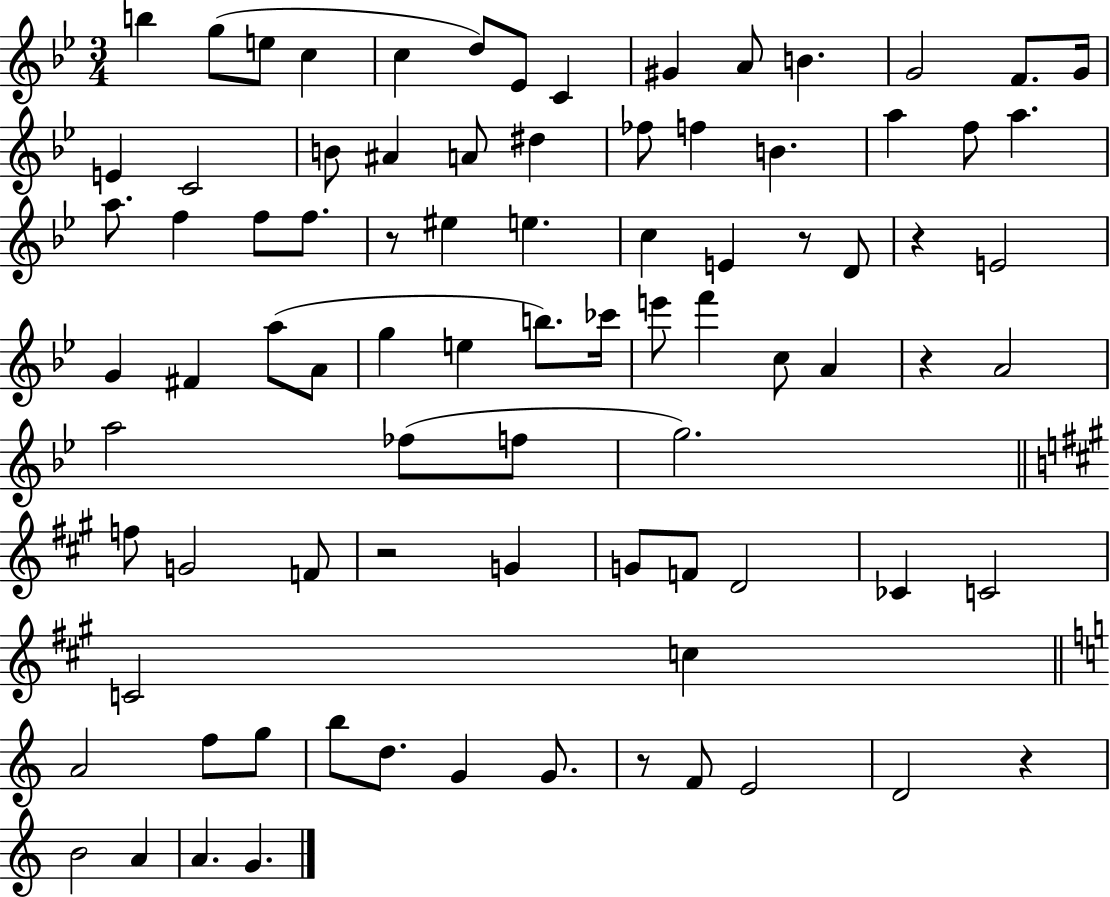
X:1
T:
M:3/4
L:1/8
K:Bb
=b2 (g =e c2 | c2 d) E C2 | ^G2 A =B3 | G4 F3/2 G/2 |
=E2 C4 | =B ^A2 =A ^d2 | _f =f2 =B3 | a2 f a3 |
a3/2 f2 f f3/2 | z ^e2 =e3 | c2 =E2 z D | z2 =E4 |
G2 ^F2 (a A | g2 =e2 =b3/2) _c'/2 | =e' f'2 c A2 | z2 A4 |
a4 (_f =f | g6) ||
K:A
=f =G4 =F | z4 =G2 | =G =F D4 | _C2 =C4 |
=C4 =c2 ||
K:C
A4 f g | b d3/2 G2 G3/2 | z F E4 | D4 z2 |
B4 A2 | A3 G3 |]